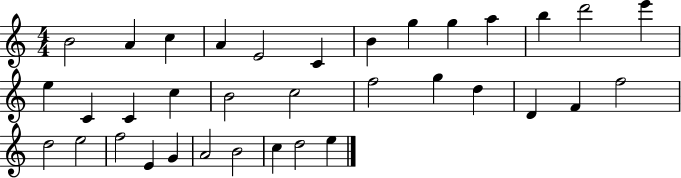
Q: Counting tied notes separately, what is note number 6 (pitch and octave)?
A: C4